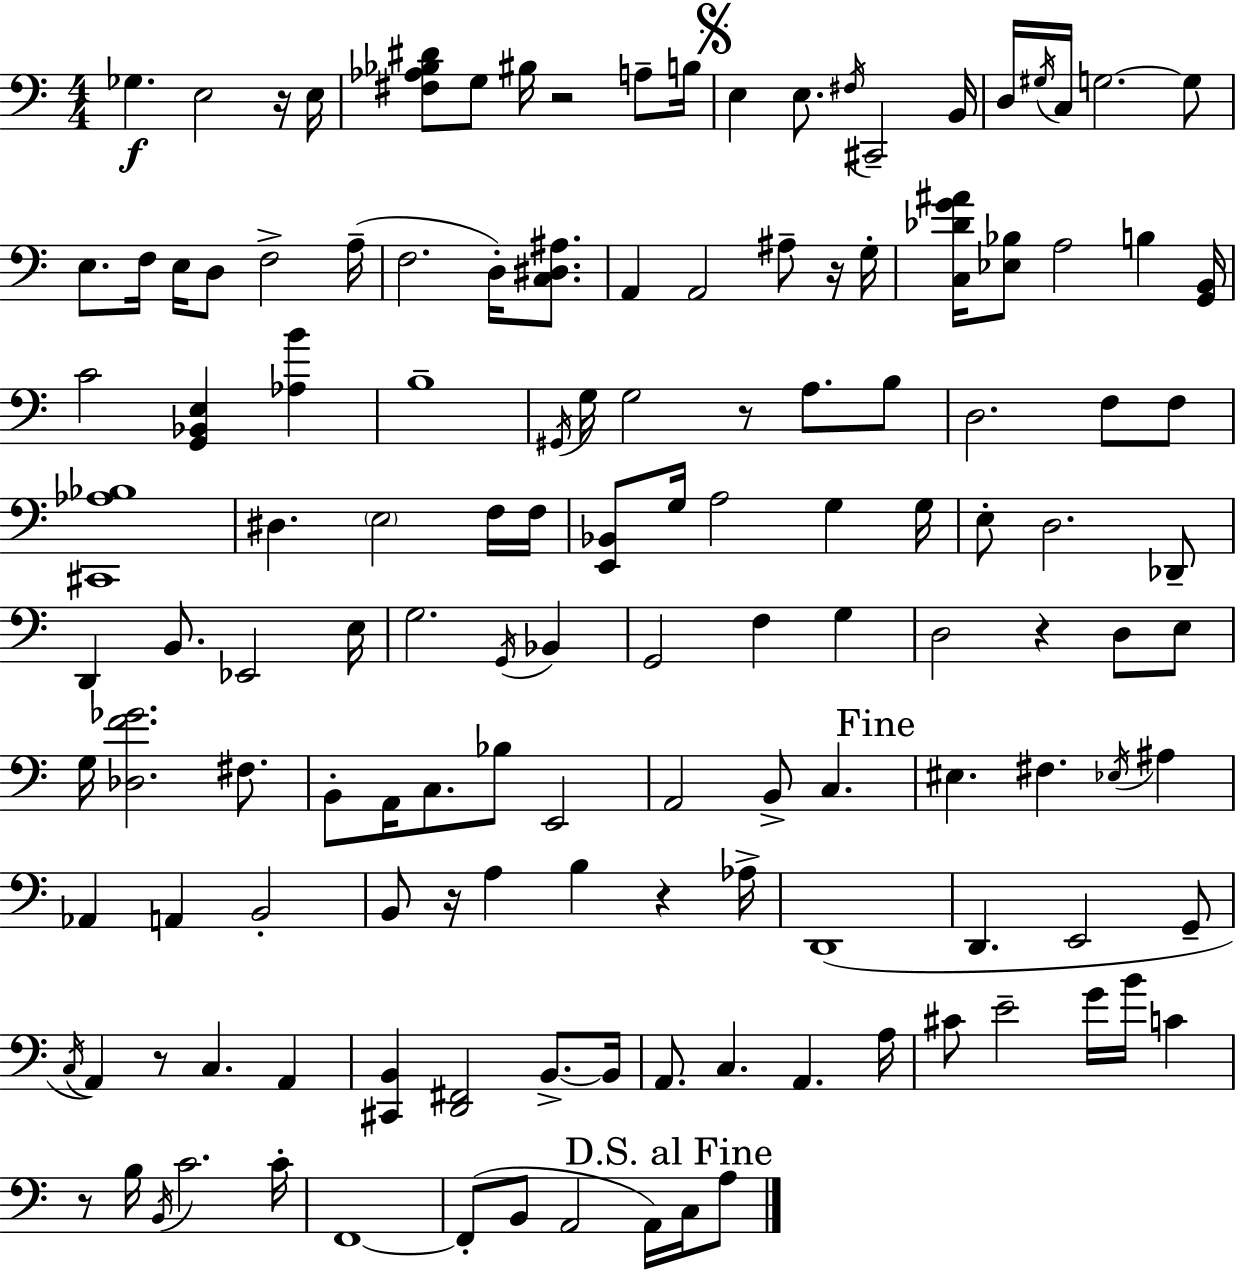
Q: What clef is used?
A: bass